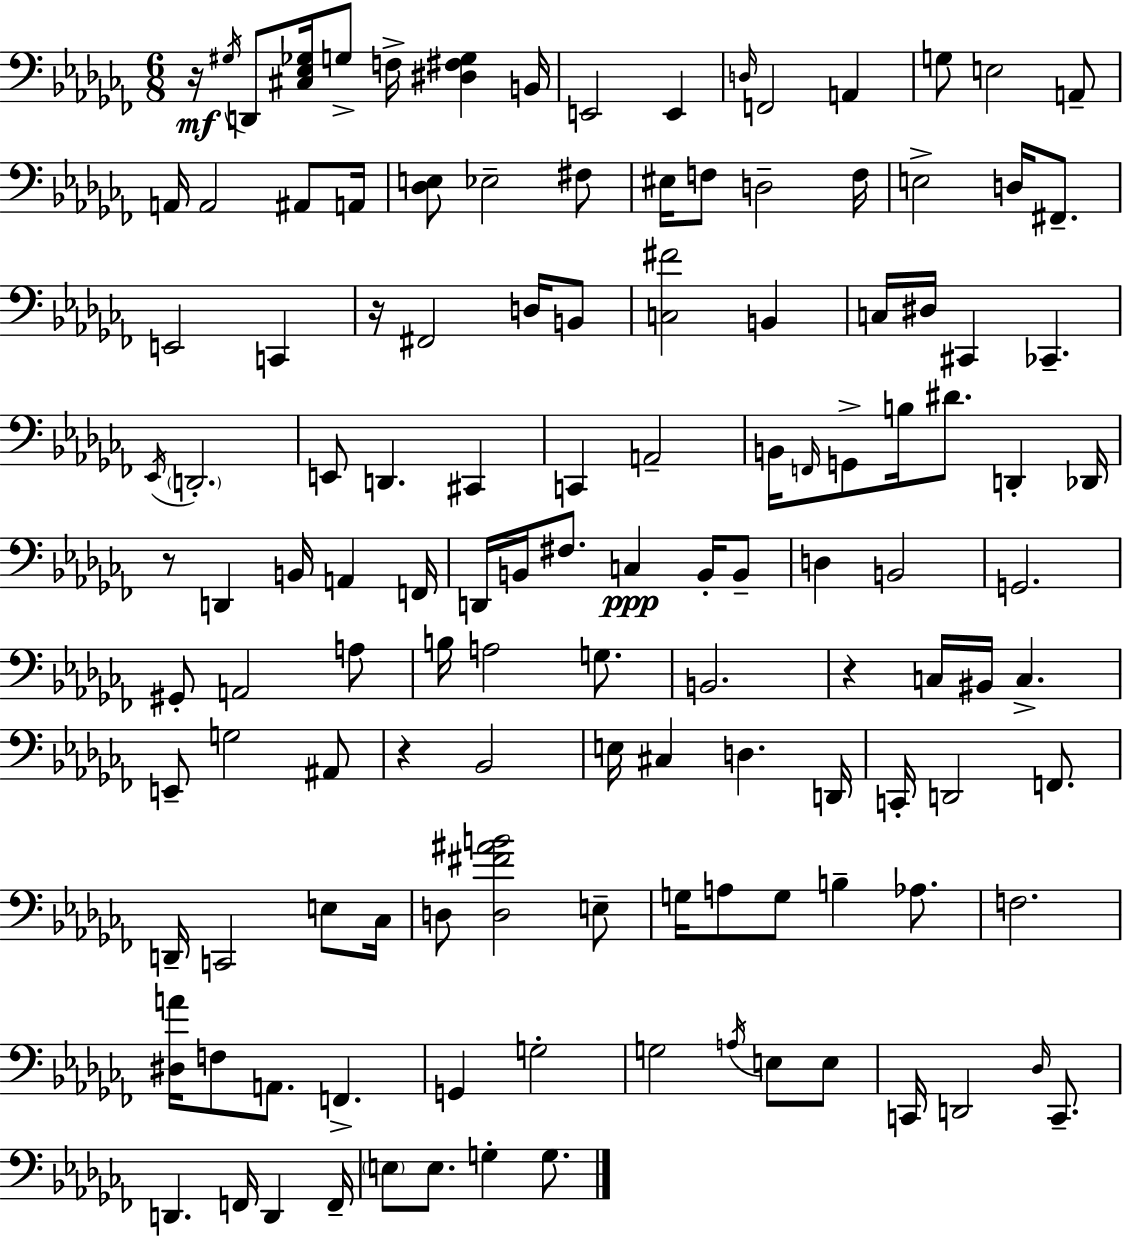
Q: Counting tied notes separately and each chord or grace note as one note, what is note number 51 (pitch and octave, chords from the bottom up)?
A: B3